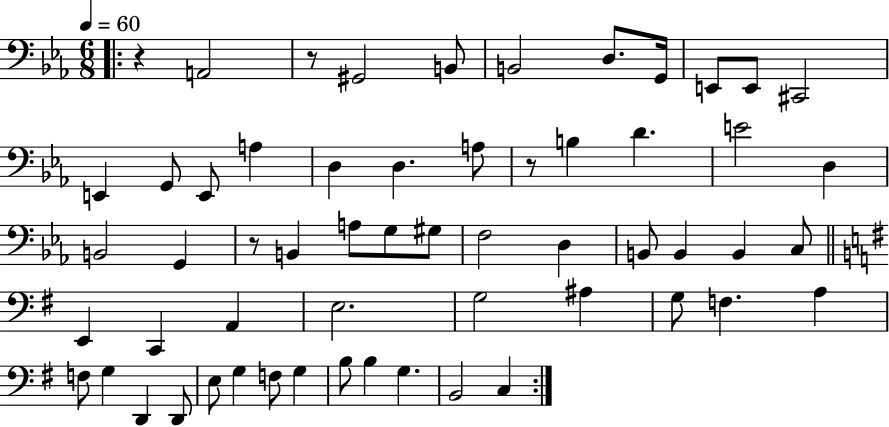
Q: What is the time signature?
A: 6/8